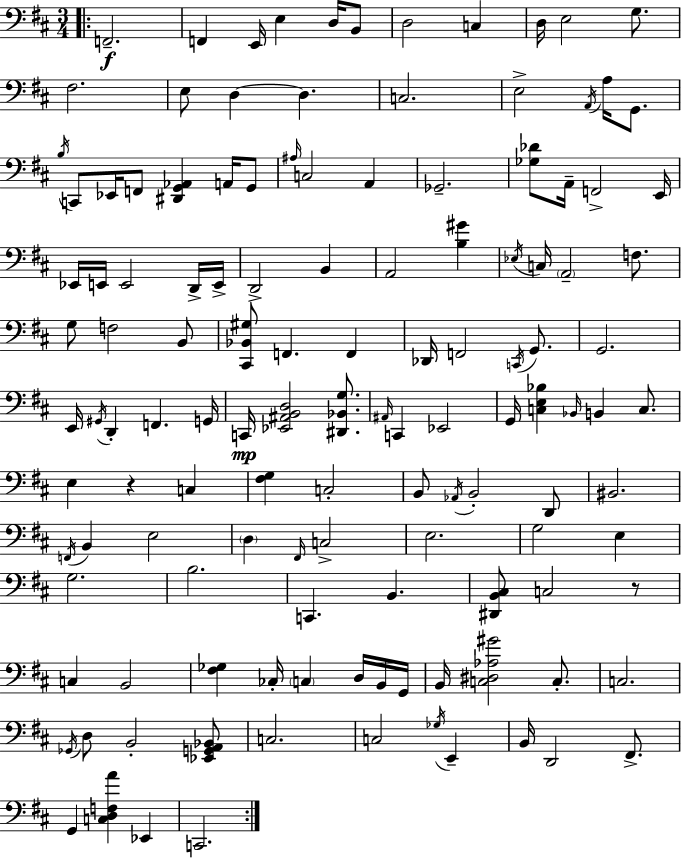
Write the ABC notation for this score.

X:1
T:
M:3/4
L:1/8
K:D clef=bass
|: !f!!tenuto!=F,,6 | =F,,2 E,,/2 E,2 D,/2 B,, | D,4 =C,2 | D,/2 E,4 G,3/2 |
F,6 | E, D,2- D,3 | =C,6 | !accent!E,4 {/A,,/2} A,/2 G,,3/2 |
{/B,/2} =C,, _E,,/2 =F,, [^D,,G,,_A,,]2 =A,,/2 G,, | {^A,/2} =C,4 =A,,2 | !tenuto!_G,,6 | [_G,_D] !tenuto!A,,/2 !accent!=F,,4 E,,/2 |
_E,,/2 =E,,/2 =E,,4 !accent!D,,/2 !accent!=E,,/2 | !accent!D,,4 B,,2 | A,,4 [B,^G]2 | {/_E,/2} =C,/2 !tenuto!A,,4 =F,3/2 |
G, =F,4 B,, | [C,,_B,,^G,] =F,,3 =F,,2 | _D,,/2 =F,,4 {/=C,,/2} G,,3/2 | G,,6 |
E,,/2 {/^G,,/2} .D,,2 =F,,3 =G,,/2 | !mp!=C,,/2 [_E,,^A,,B,,D,]4 [^D,,_B,,G,]3/2 | {^A,,/2} =C,,2 _E,,4 | G,,/2 [=C,E,_B,]2 {_B,,/2} =B,,2 =C,3/2 |
E,2 z2 =C,2 | [F,G,]2 .=C,4 | B,, {/_A,,/2} .B,,4 D,, | ^B,,6 |
{/=F,,/2} B,,2 E,4 | D,2 {F,,/2} !accent!=C,4 | E,6 | G,4 E,2 |
G,6 | B,6 | =C,,3 B,,3 | [^D,,B,,C,] =C,4 z |
=C,2 B,,4 | [F,_G,]2 ._C,/2 =C,2 D,/2 B,,/2 =G,,/2 | B,,/2 [=C,^D,_A,^G]4 .=C,3/2 | =C,6 |
{/_G,,/2} D, .B,,4 [_E,,=G,,A,,_B,,] | =C,6 | =C,4 {/_G,/2} !tenuto!E,,2 | B,,/2 D,,4 !accent!F,,3/2 |
G,,2 [=C,D,=F,A]2 _E,,2 | =C,,6 :|